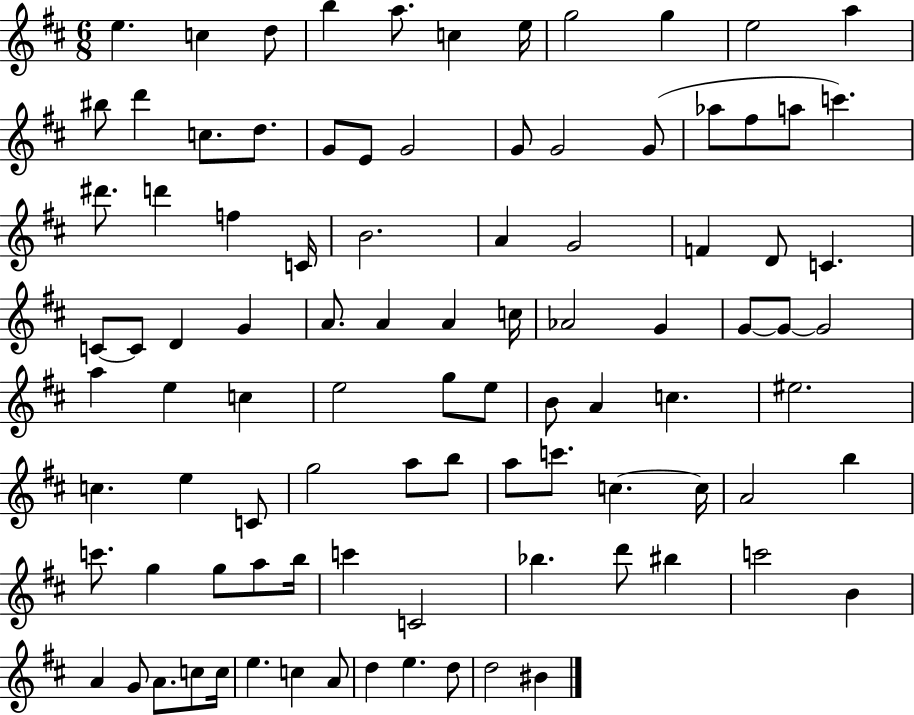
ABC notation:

X:1
T:
M:6/8
L:1/8
K:D
e3 =c2 d | b2 a3/2 =c2 e/2 | g4 g2 | e4 a2 |
^b d'2 =c3/2 d3/2 | G E G4 | G G4 (G | _a f =a =c'3) |
^d'3/2 =d'2 =f2 =C/2 | B6 | A2 G4 | =F2 D =C3 |
=C- =C D2 G2 | A3/2 A2 A2 =c/2 | _A4 G2 | G- G- G4 |
a2 e2 =c2 | e4 g e | B A2 =c3 | ^e6 |
=c3 e2 =C | g4 a b | a =c'3/2 =c3- =c/2 | A4 b2 |
=c'3/2 g2 g a b/2 | =c'2 =C4 | _b3 d' ^b2 | =c'4 B2 |
A2 G A3/2 =c =c/2 | e3 =c2 A | d2 e3 d | d4 ^B2 |]